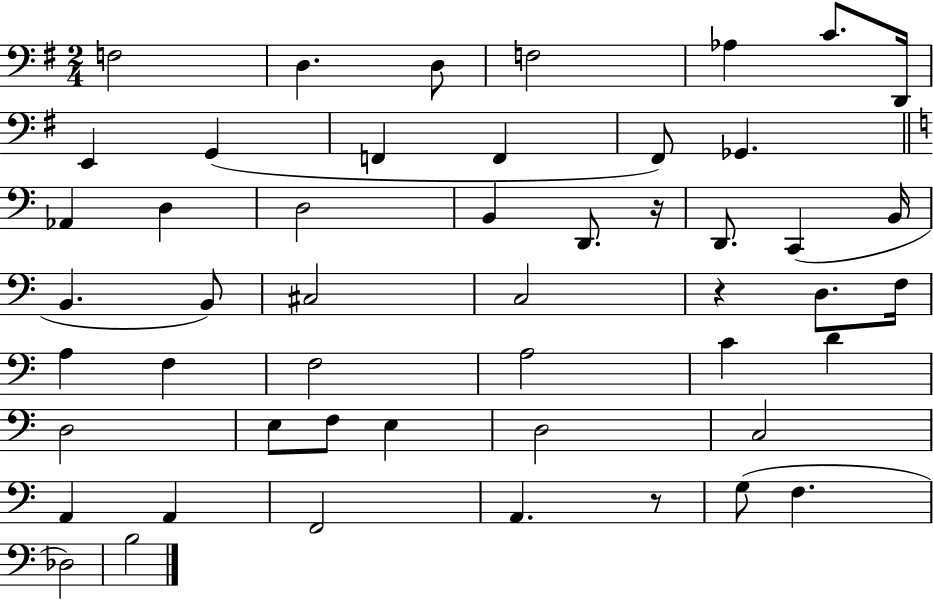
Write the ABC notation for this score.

X:1
T:
M:2/4
L:1/8
K:G clef=bass
=F,4 | D,3 D, | =F,4 | _A,2 C3/2 D,,/2 |
E,,2 (G,,2 | =F,,2 =F,,2 | F,,) _G,,3 ||
K:C clef=bass
_A,,2 D,2 | D,4 | B,,2 D,,3/2 z/2 | D,,3/2 (C,,2 B,,/2 |
B,,3 B,,) | ^C,4 | C,4 | z2 D,3/2 F,/2 |
A,2 F,2 | F,4 | A,4 | C2 D2 |
D,4 | E, F, E,2 | D,4 | C,4 |
A,,2 A,,2 | F,,4 | A,,3 z | (G, F,3 |
_D,4) | B,4 |]